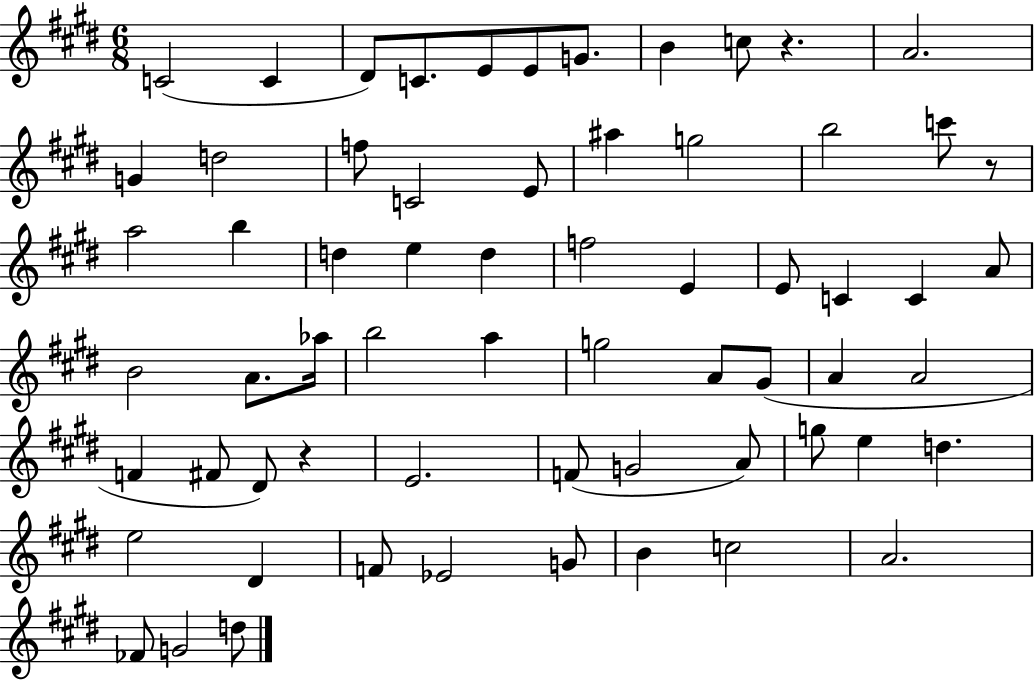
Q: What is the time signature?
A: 6/8